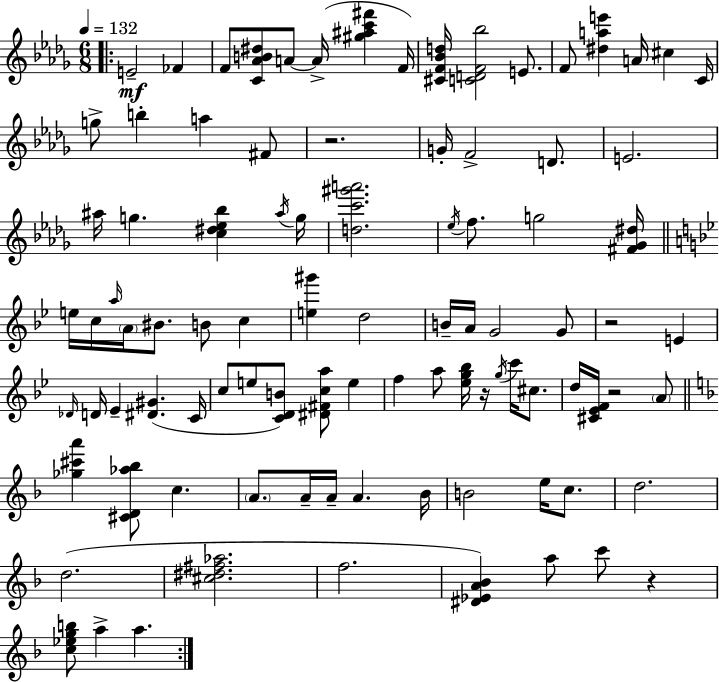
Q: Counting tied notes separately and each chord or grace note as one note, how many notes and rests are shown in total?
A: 93